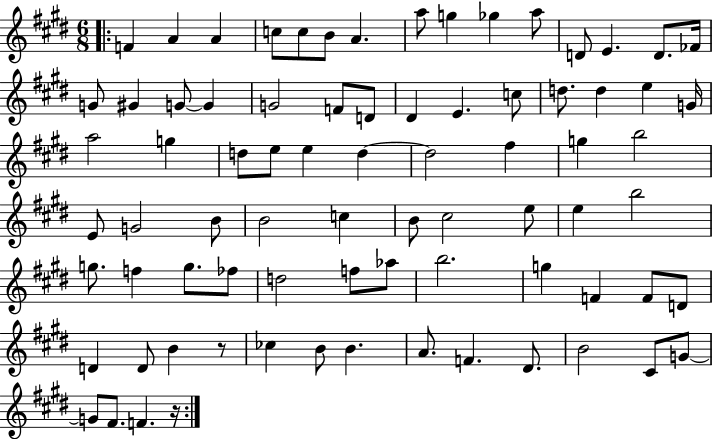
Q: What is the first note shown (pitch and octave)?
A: F4